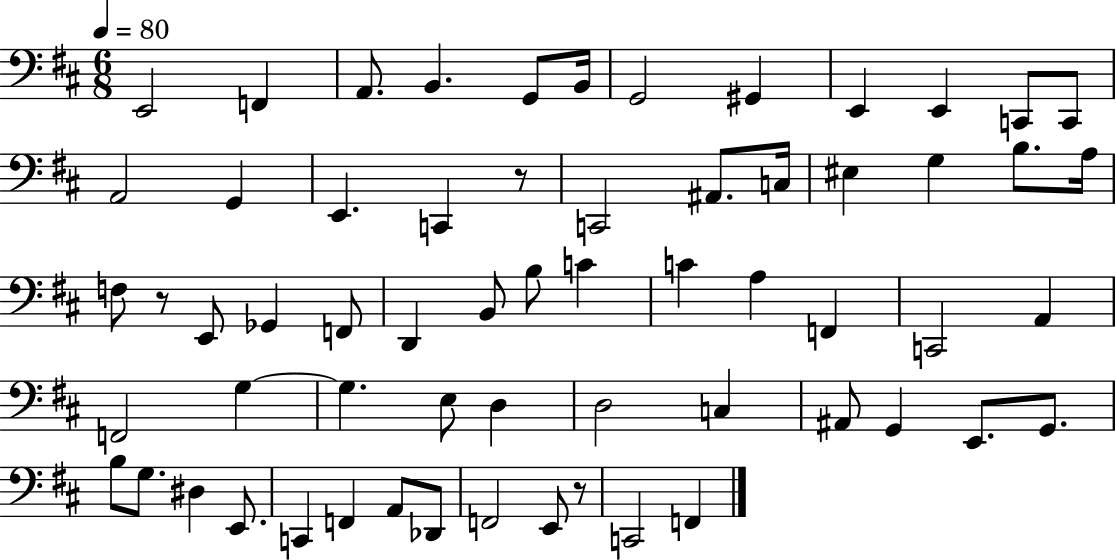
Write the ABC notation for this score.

X:1
T:
M:6/8
L:1/8
Q:1/4=80
K:D clef=bass
E,,4 =F,,2 | A,,3/2 B,,3 G,, B,,/2 | G,,4 ^G,,2 | E,,2 E,,2 =C,, =C,, |
A,,4 G,,2 | E,,3 =C,,2 z | =C,,4 ^A,,3/2 =C,/2 | ^E,2 G,2 B,3/2 A,/2 |
=F, z E,, _G,,2 =F,, | D,,2 B,, B, =C2 | =C2 A,2 =F,,2 | =C,,4 A,,2 |
=F,,4 G,2- | G,3 E, D,2 | D,4 =C,2 | ^A,, G,,2 E,,3/2 G,,3/2 |
B, G,3/2 ^D,2 E,,3/2 | =C,,2 =F,,2 A,, _D,, | =F,,4 E,, z | =C,,4 =F,,2 |]